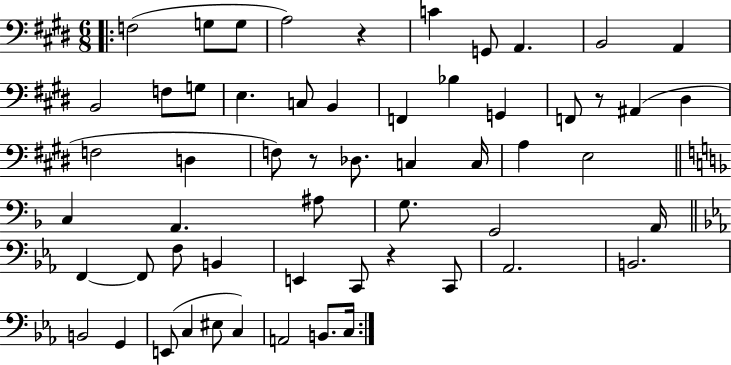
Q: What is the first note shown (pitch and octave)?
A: F3